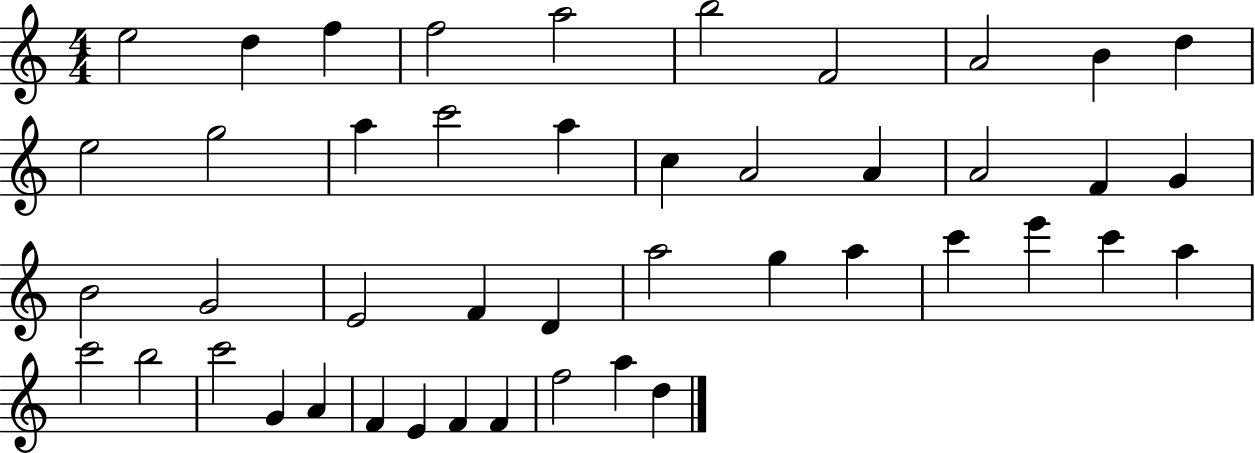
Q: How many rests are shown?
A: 0